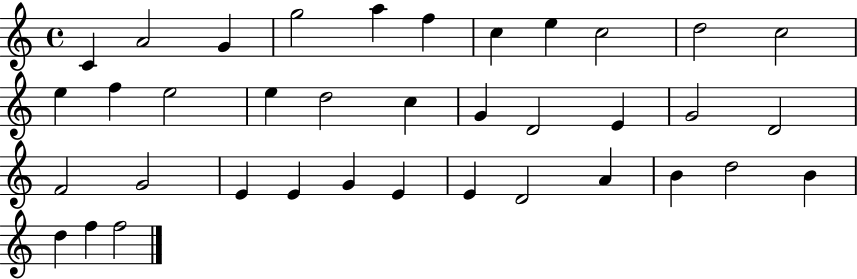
C4/q A4/h G4/q G5/h A5/q F5/q C5/q E5/q C5/h D5/h C5/h E5/q F5/q E5/h E5/q D5/h C5/q G4/q D4/h E4/q G4/h D4/h F4/h G4/h E4/q E4/q G4/q E4/q E4/q D4/h A4/q B4/q D5/h B4/q D5/q F5/q F5/h